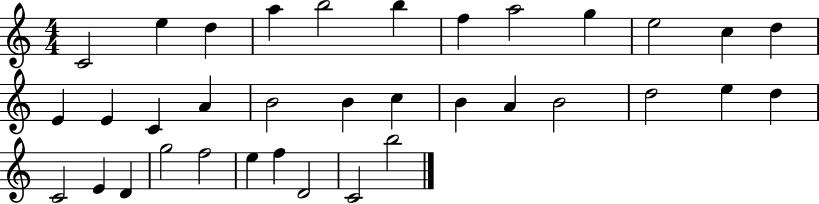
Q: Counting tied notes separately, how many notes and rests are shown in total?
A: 35